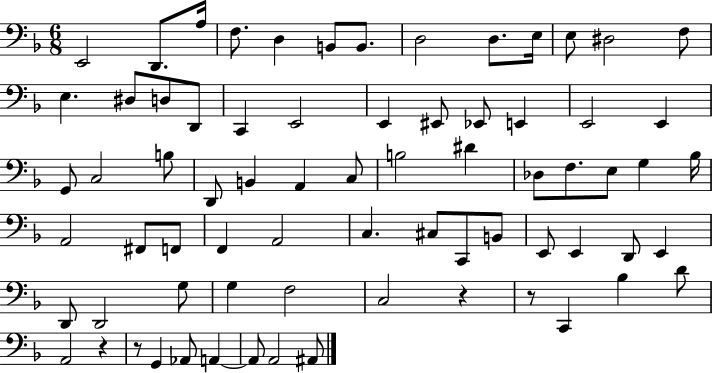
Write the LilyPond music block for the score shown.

{
  \clef bass
  \numericTimeSignature
  \time 6/8
  \key f \major
  e,2 d,8. a16 | f8. d4 b,8 b,8. | d2 d8. e16 | e8 dis2 f8 | \break e4. dis8 d8 d,8 | c,4 e,2 | e,4 eis,8 ees,8 e,4 | e,2 e,4 | \break g,8 c2 b8 | d,8 b,4 a,4 c8 | b2 dis'4 | des8 f8. e8 g4 bes16 | \break a,2 fis,8 f,8 | f,4 a,2 | c4. cis8 c,8 b,8 | e,8 e,4 d,8 e,4 | \break d,8 d,2 g8 | g4 f2 | c2 r4 | r8 c,4 bes4 d'8 | \break a,2 r4 | r8 g,4 aes,8 a,4~ | a,8 a,2 ais,8 | \bar "|."
}